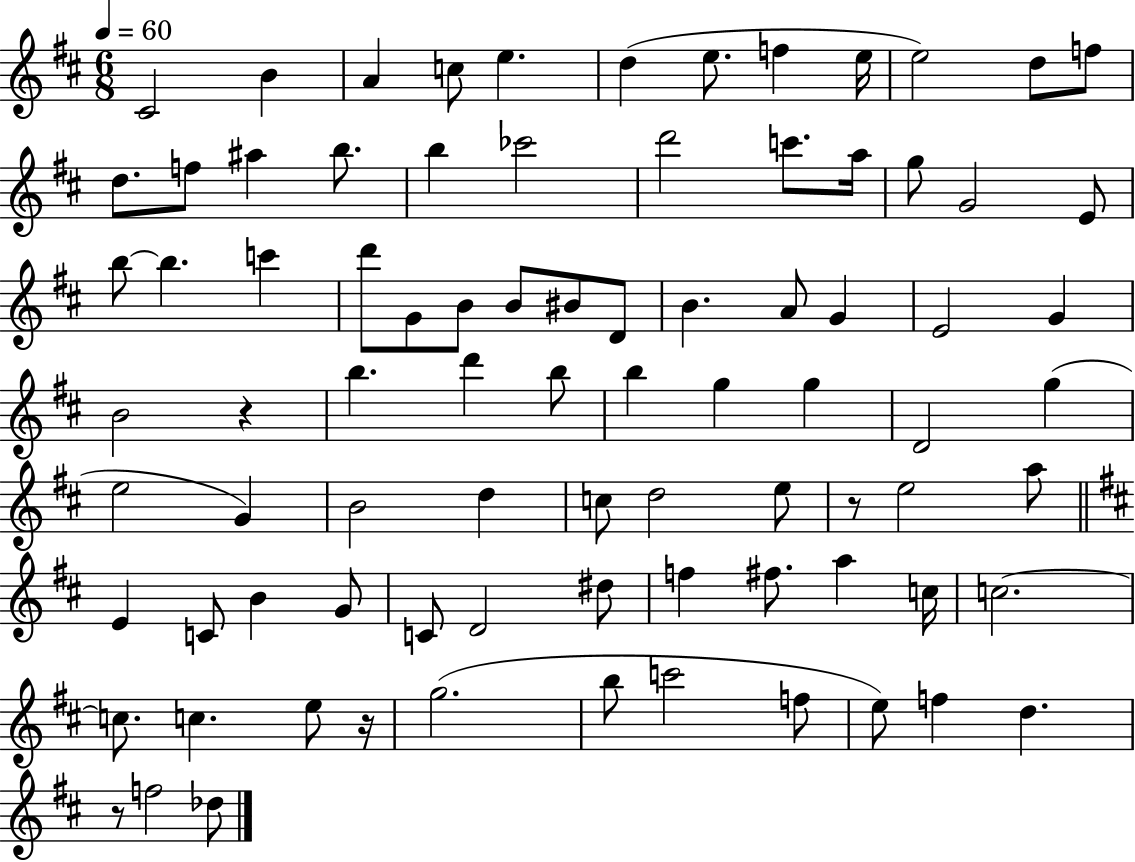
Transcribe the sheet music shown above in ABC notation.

X:1
T:
M:6/8
L:1/8
Q:1/4=60
K:D
C4 B2 | A2 =c e3 | (d2 e3/2 =f2 e/2 | e4) d =f |
d3/2 =f ^a2 b3/2 | b2 _c'4 | d'4 =c'3/2 a/2 | g G4 E |
b- b3 =c'2 | d' G B B ^B D | B3 A G2 | E4 G2 |
B4 z2 | b3 d'2 b | b2 g2 g2 | D4 (g2 |
e4 G2) | B4 d2 | =c d4 e | z e4 a ||
K:Bm
E2 =C B2 G | =C D4 ^d | =f2 ^f3/2 a2 =c/2 | =c6- |
=c3/2 =c3 e z/2 | (g6 | b =c'4 =f | e) =f2 d3 |
z =f4 _d |]